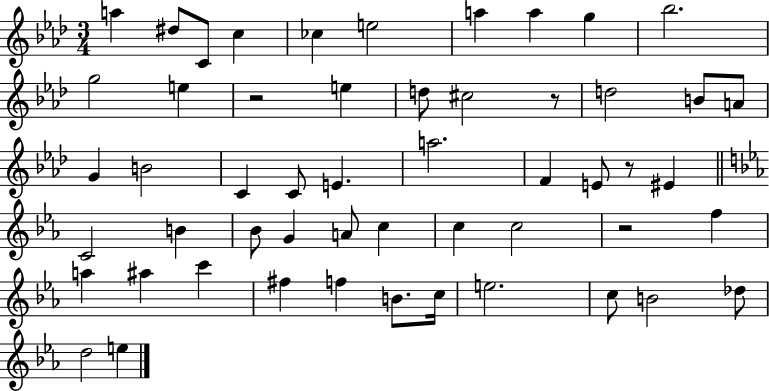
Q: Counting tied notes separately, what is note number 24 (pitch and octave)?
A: A5